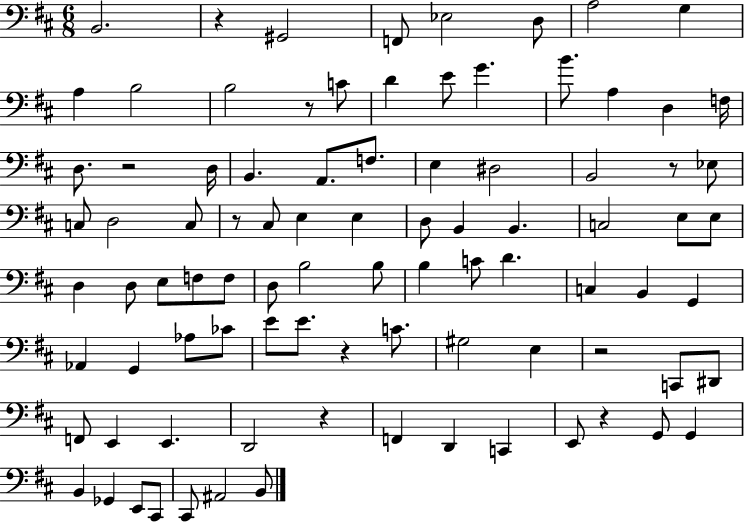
{
  \clef bass
  \numericTimeSignature
  \time 6/8
  \key d \major
  b,2. | r4 gis,2 | f,8 ees2 d8 | a2 g4 | \break a4 b2 | b2 r8 c'8 | d'4 e'8 g'4. | b'8. a4 d4 f16 | \break d8. r2 d16 | b,4. a,8. f8. | e4 dis2 | b,2 r8 ees8 | \break c8 d2 c8 | r8 cis8 e4 e4 | d8 b,4 b,4. | c2 e8 e8 | \break d4 d8 e8 f8 f8 | d8 b2 b8 | b4 c'8 d'4. | c4 b,4 g,4 | \break aes,4 g,4 aes8 ces'8 | e'8 e'8. r4 c'8. | gis2 e4 | r2 c,8 dis,8 | \break f,8 e,4 e,4. | d,2 r4 | f,4 d,4 c,4 | e,8 r4 g,8 g,4 | \break b,4 ges,4 e,8 cis,8 | cis,8 ais,2 b,8 | \bar "|."
}